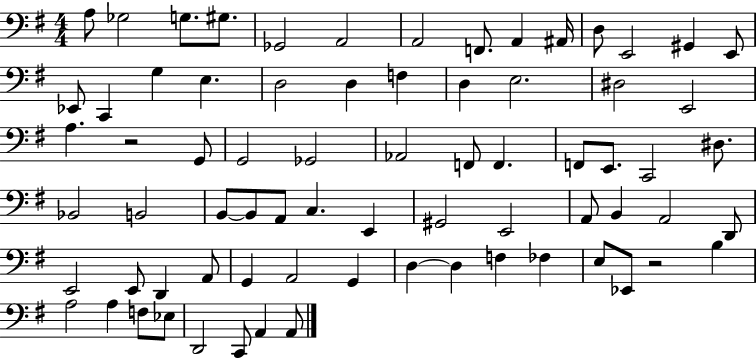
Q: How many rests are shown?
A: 2